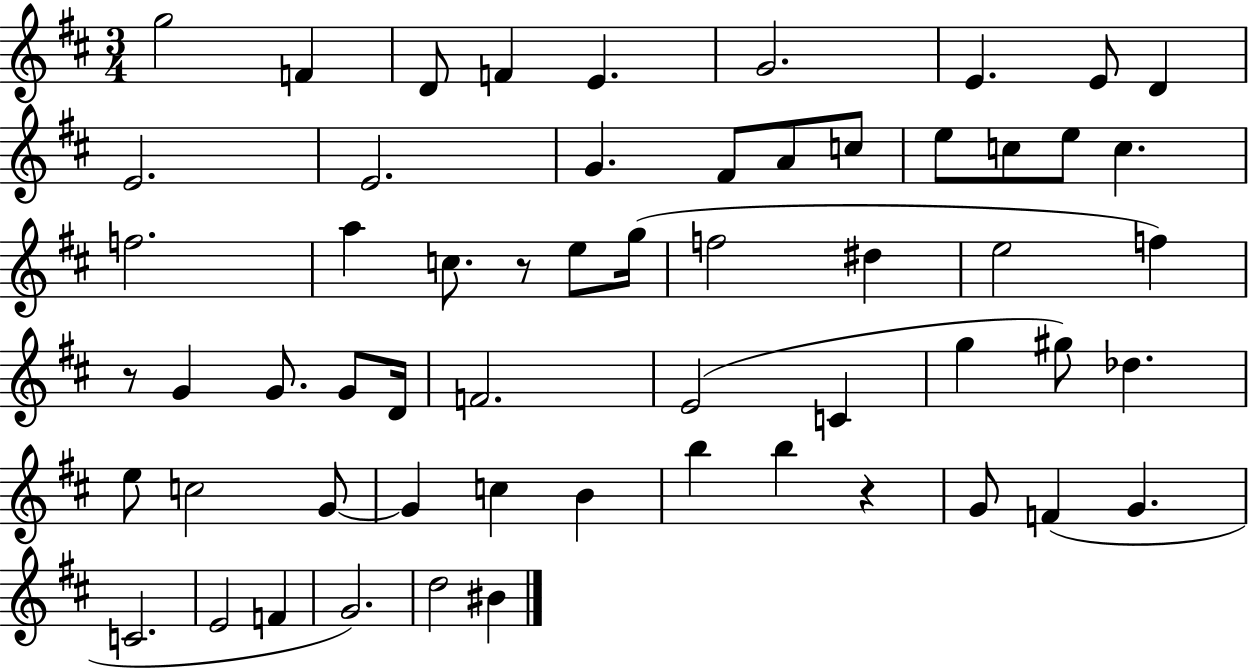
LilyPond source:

{
  \clef treble
  \numericTimeSignature
  \time 3/4
  \key d \major
  g''2 f'4 | d'8 f'4 e'4. | g'2. | e'4. e'8 d'4 | \break e'2. | e'2. | g'4. fis'8 a'8 c''8 | e''8 c''8 e''8 c''4. | \break f''2. | a''4 c''8. r8 e''8 g''16( | f''2 dis''4 | e''2 f''4) | \break r8 g'4 g'8. g'8 d'16 | f'2. | e'2( c'4 | g''4 gis''8) des''4. | \break e''8 c''2 g'8~ | g'4 c''4 b'4 | b''4 b''4 r4 | g'8 f'4( g'4. | \break c'2. | e'2 f'4 | g'2.) | d''2 bis'4 | \break \bar "|."
}